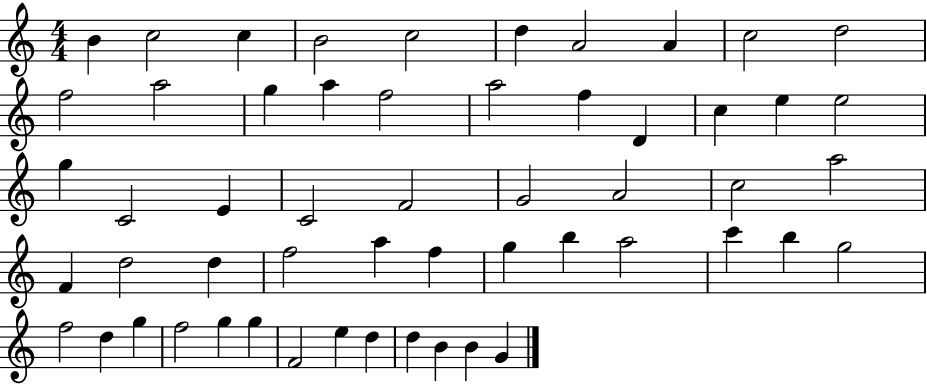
{
  \clef treble
  \numericTimeSignature
  \time 4/4
  \key c \major
  b'4 c''2 c''4 | b'2 c''2 | d''4 a'2 a'4 | c''2 d''2 | \break f''2 a''2 | g''4 a''4 f''2 | a''2 f''4 d'4 | c''4 e''4 e''2 | \break g''4 c'2 e'4 | c'2 f'2 | g'2 a'2 | c''2 a''2 | \break f'4 d''2 d''4 | f''2 a''4 f''4 | g''4 b''4 a''2 | c'''4 b''4 g''2 | \break f''2 d''4 g''4 | f''2 g''4 g''4 | f'2 e''4 d''4 | d''4 b'4 b'4 g'4 | \break \bar "|."
}